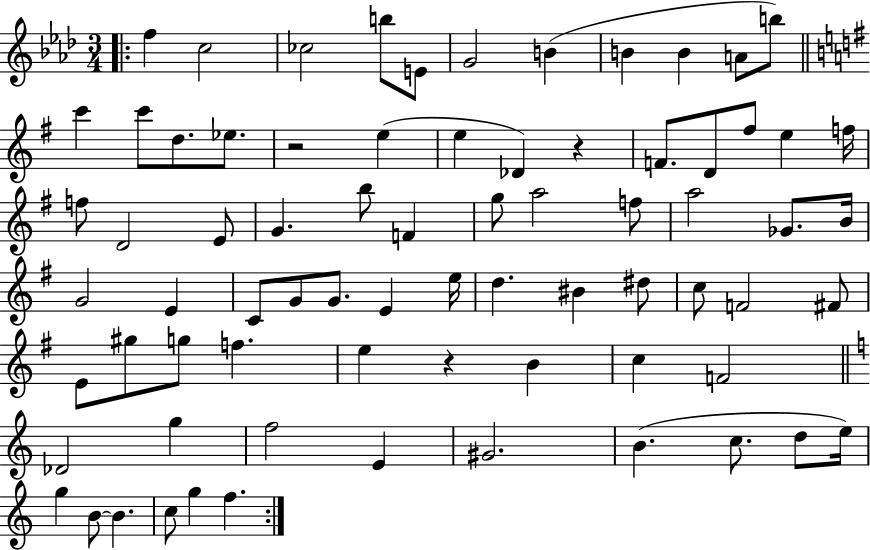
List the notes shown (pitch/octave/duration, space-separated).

F5/q C5/h Cb5/h B5/e E4/e G4/h B4/q B4/q B4/q A4/e B5/e C6/q C6/e D5/e. Eb5/e. R/h E5/q E5/q Db4/q R/q F4/e. D4/e F#5/e E5/q F5/s F5/e D4/h E4/e G4/q. B5/e F4/q G5/e A5/h F5/e A5/h Gb4/e. B4/s G4/h E4/q C4/e G4/e G4/e. E4/q E5/s D5/q. B#4/q D#5/e C5/e F4/h F#4/e E4/e G#5/e G5/e F5/q. E5/q R/q B4/q C5/q F4/h Db4/h G5/q F5/h E4/q G#4/h. B4/q. C5/e. D5/e E5/s G5/q B4/e B4/q. C5/e G5/q F5/q.